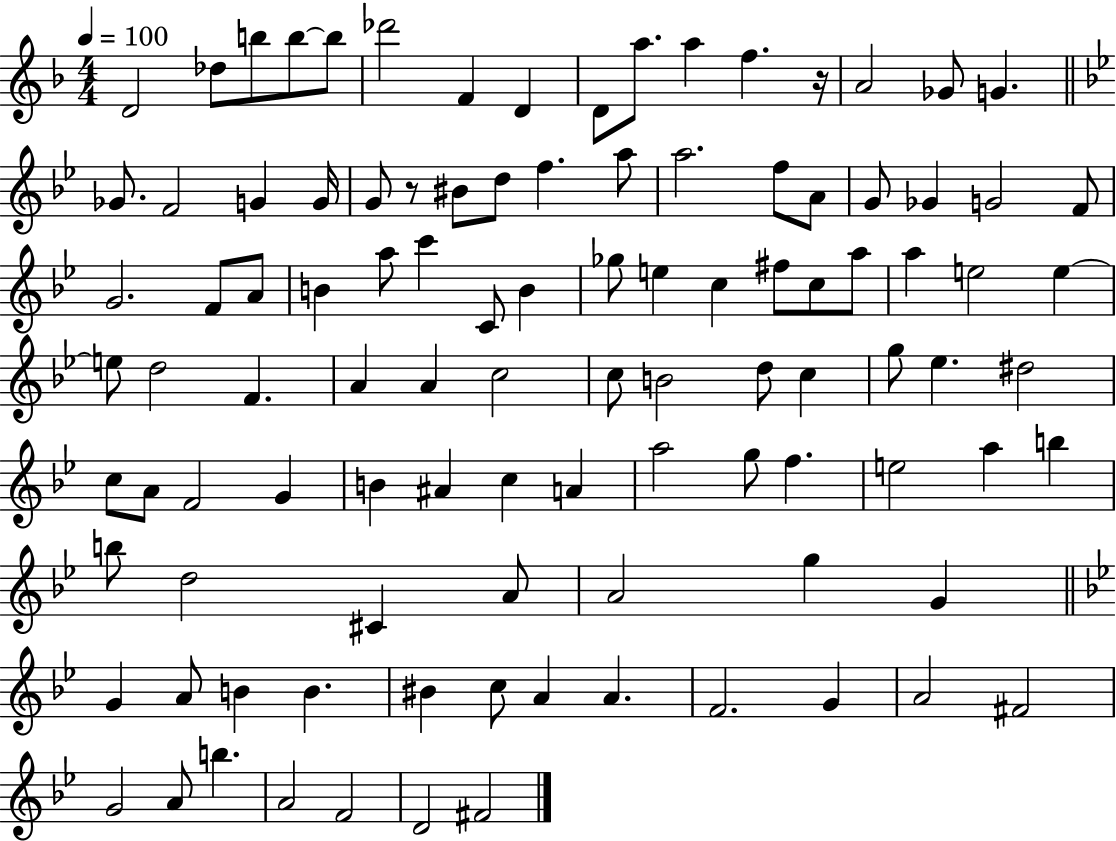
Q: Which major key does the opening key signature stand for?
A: F major